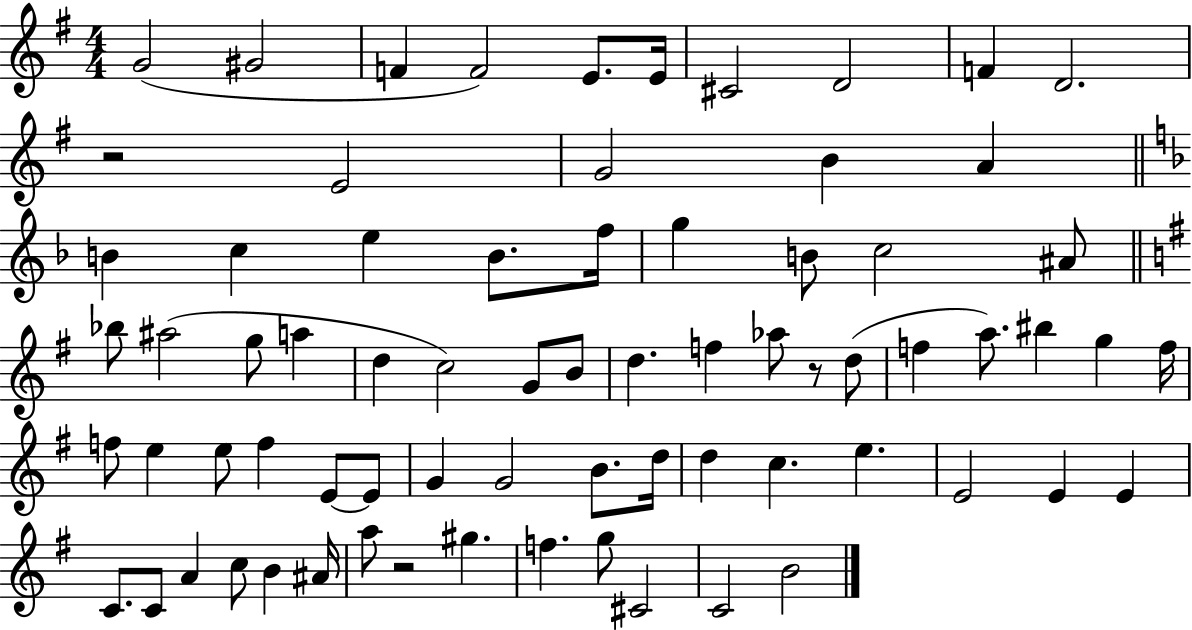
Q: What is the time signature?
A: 4/4